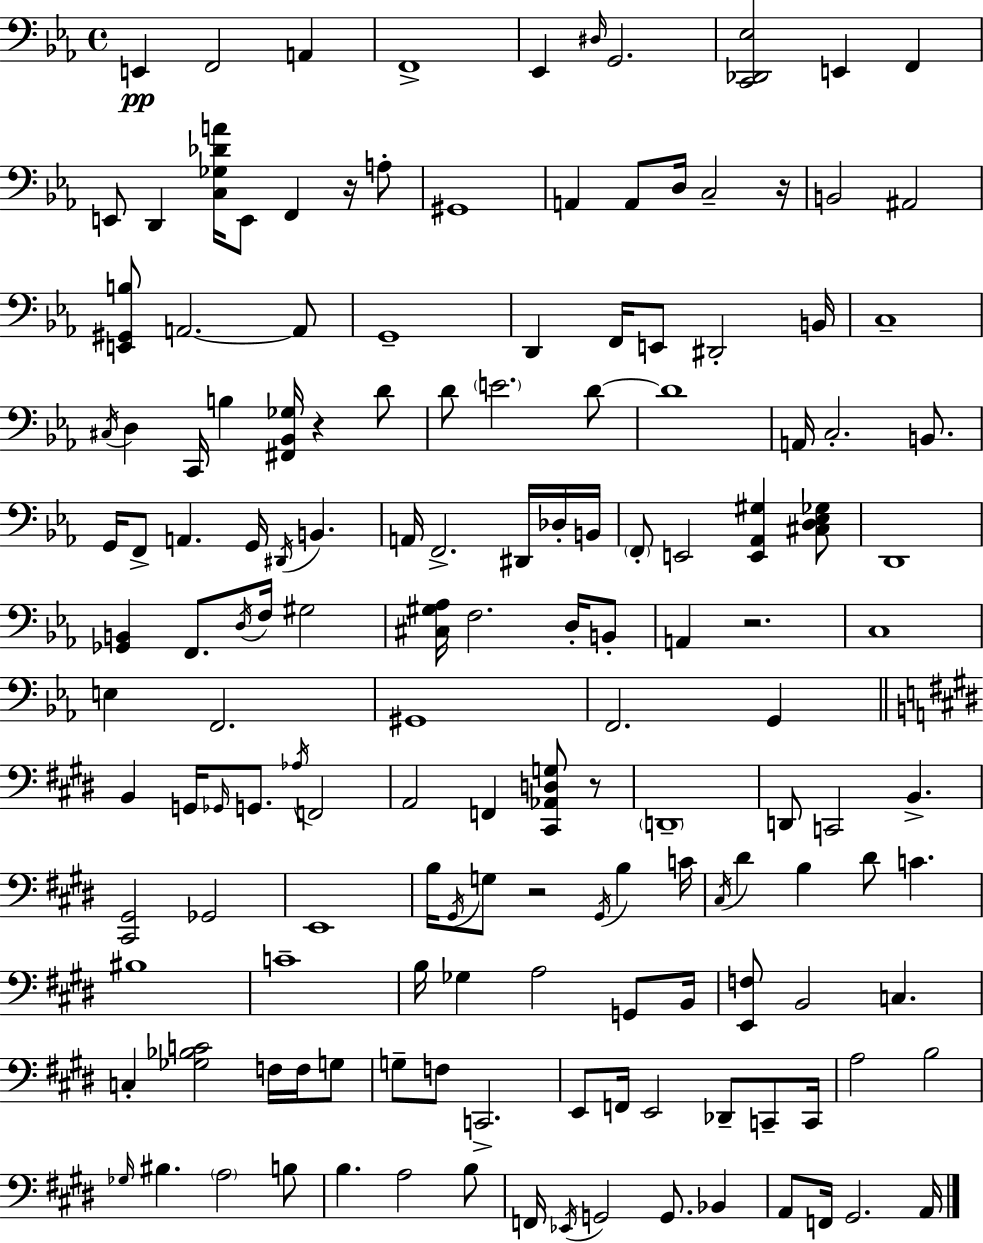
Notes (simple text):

E2/q F2/h A2/q F2/w Eb2/q {D#3/s} G2/h. [C2,Db2,Eb3]/h E2/q F2/q E2/e D2/q [C3,Gb3,Db4,A4]/s E2/e F2/q R/s A3/e G#2/w A2/q A2/e D3/s C3/h R/s B2/h A#2/h [E2,G#2,B3]/e A2/h. A2/e G2/w D2/q F2/s E2/e D#2/h B2/s C3/w {C#3/s} D3/q C2/s B3/q [F#2,Bb2,Gb3]/s R/q D4/e D4/e E4/h. D4/e D4/w A2/s C3/h. B2/e. G2/s F2/e A2/q. G2/s {D#2/s} B2/q. A2/s F2/h. D#2/s Db3/s B2/s F2/e E2/h [E2,Ab2,G#3]/q [C#3,D3,Eb3,Gb3]/e D2/w [Gb2,B2]/q F2/e. {D3/s} F3/s G#3/h [C#3,G#3,Ab3]/s F3/h. D3/s B2/e A2/q R/h. C3/w E3/q F2/h. G#2/w F2/h. G2/q B2/q G2/s {Gb2/s} G2/e. {Ab3/s} F2/h A2/h F2/q [C#2,Ab2,D3,G3]/e R/e D2/w D2/e C2/h B2/q. [C#2,G#2]/h Gb2/h E2/w B3/s {G#2/s} G3/e R/h {G#2/s} B3/q C4/s {C#3/s} D#4/q B3/q D#4/e C4/q. B#3/w C4/w B3/s Gb3/q A3/h G2/e B2/s [E2,F3]/e B2/h C3/q. C3/q [Gb3,Bb3,C4]/h F3/s F3/s G3/e G3/e F3/e C2/h. E2/e F2/s E2/h Db2/e C2/e C2/s A3/h B3/h {Gb3/s} B#3/q. A3/h B3/e B3/q. A3/h B3/e F2/s {Eb2/s} G2/h G2/e. Bb2/q A2/e F2/s G#2/h. A2/s